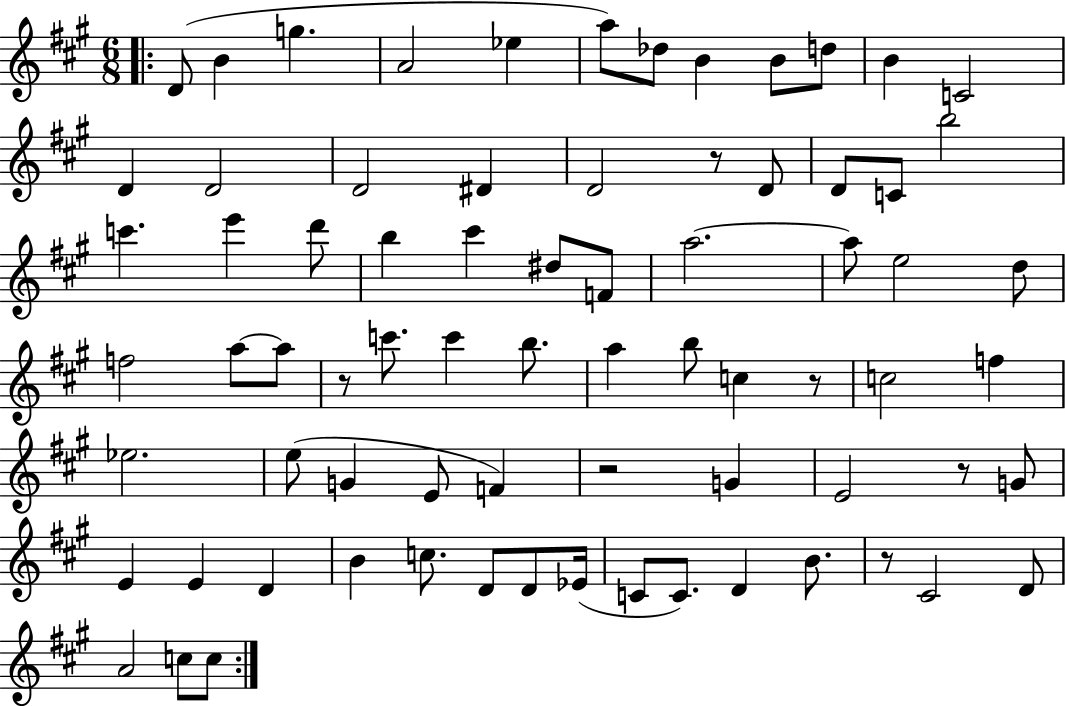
{
  \clef treble
  \numericTimeSignature
  \time 6/8
  \key a \major
  \repeat volta 2 { \bar ".|:" d'8( b'4 g''4. | a'2 ees''4 | a''8) des''8 b'4 b'8 d''8 | b'4 c'2 | \break d'4 d'2 | d'2 dis'4 | d'2 r8 d'8 | d'8 c'8 b''2 | \break c'''4. e'''4 d'''8 | b''4 cis'''4 dis''8 f'8 | a''2.~ | a''8 e''2 d''8 | \break f''2 a''8~ a''8 | r8 c'''8. c'''4 b''8. | a''4 b''8 c''4 r8 | c''2 f''4 | \break ees''2. | e''8( g'4 e'8 f'4) | r2 g'4 | e'2 r8 g'8 | \break e'4 e'4 d'4 | b'4 c''8. d'8 d'8 ees'16( | c'8 c'8.) d'4 b'8. | r8 cis'2 d'8 | \break a'2 c''8 c''8 | }
}